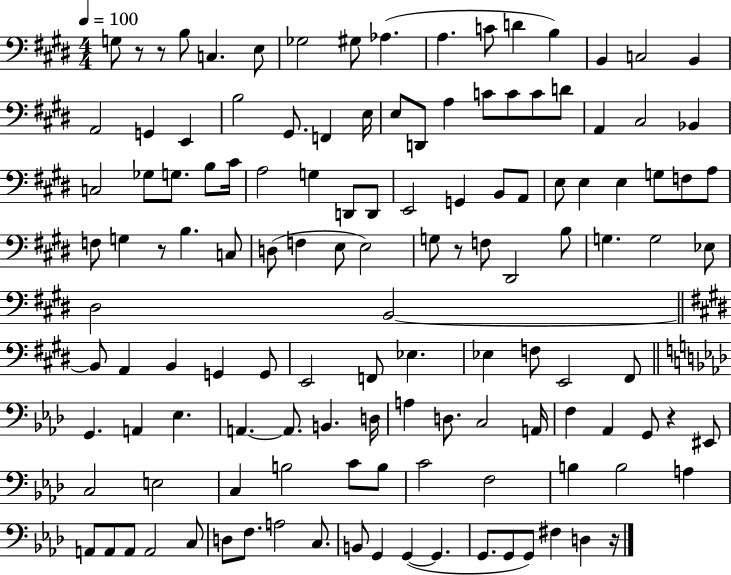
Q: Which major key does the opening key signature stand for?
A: E major